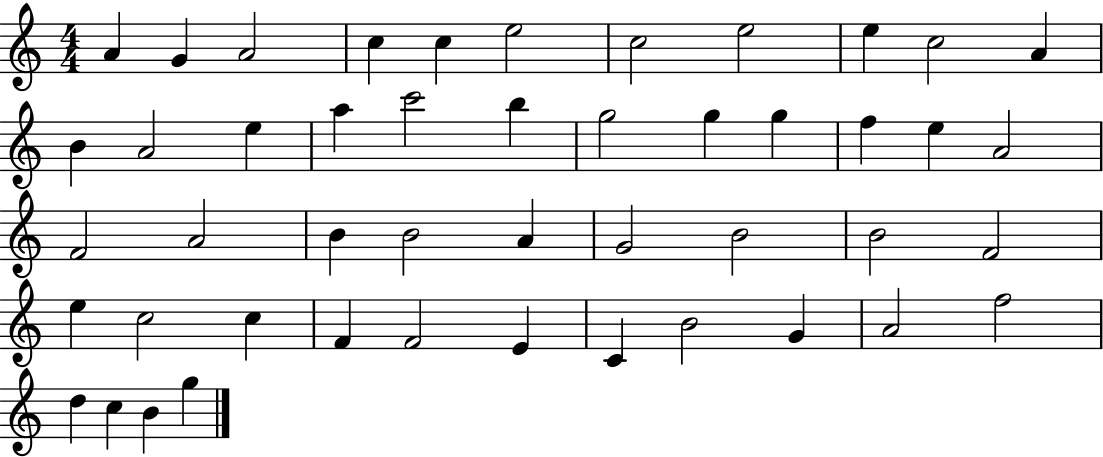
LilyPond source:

{
  \clef treble
  \numericTimeSignature
  \time 4/4
  \key c \major
  a'4 g'4 a'2 | c''4 c''4 e''2 | c''2 e''2 | e''4 c''2 a'4 | \break b'4 a'2 e''4 | a''4 c'''2 b''4 | g''2 g''4 g''4 | f''4 e''4 a'2 | \break f'2 a'2 | b'4 b'2 a'4 | g'2 b'2 | b'2 f'2 | \break e''4 c''2 c''4 | f'4 f'2 e'4 | c'4 b'2 g'4 | a'2 f''2 | \break d''4 c''4 b'4 g''4 | \bar "|."
}